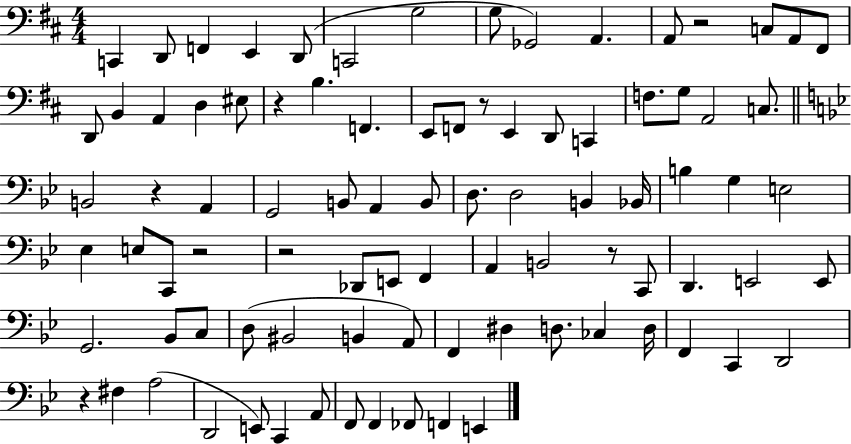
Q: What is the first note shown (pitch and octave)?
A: C2